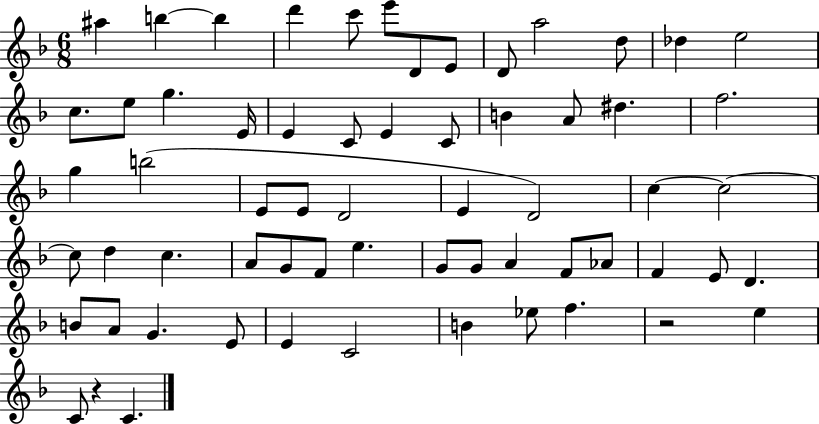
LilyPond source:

{
  \clef treble
  \numericTimeSignature
  \time 6/8
  \key f \major
  ais''4 b''4~ b''4 | d'''4 c'''8 e'''8 d'8 e'8 | d'8 a''2 d''8 | des''4 e''2 | \break c''8. e''8 g''4. e'16 | e'4 c'8 e'4 c'8 | b'4 a'8 dis''4. | f''2. | \break g''4 b''2( | e'8 e'8 d'2 | e'4 d'2) | c''4~ c''2~ | \break c''8 d''4 c''4. | a'8 g'8 f'8 e''4. | g'8 g'8 a'4 f'8 aes'8 | f'4 e'8 d'4. | \break b'8 a'8 g'4. e'8 | e'4 c'2 | b'4 ees''8 f''4. | r2 e''4 | \break c'8 r4 c'4. | \bar "|."
}